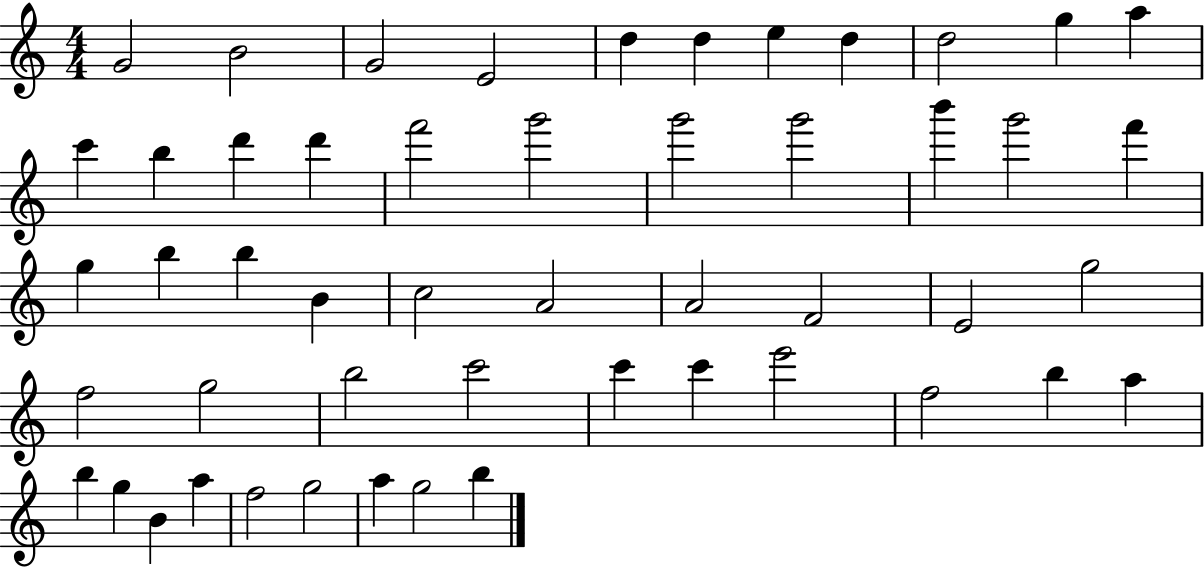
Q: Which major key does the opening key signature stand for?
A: C major